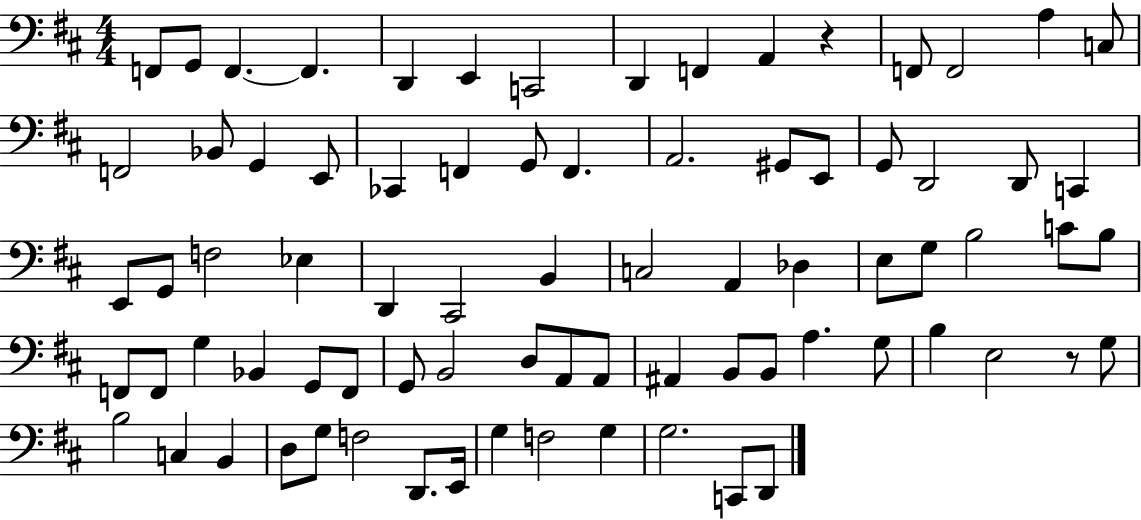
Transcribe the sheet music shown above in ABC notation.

X:1
T:
M:4/4
L:1/8
K:D clef=bass
=F,, G,, =F,,3- =F,,3 | D,,2 E,,2 =C,,4 | D,,2 =F,,2 A,,2 z2 | =F,, =F,,4 A,2 =C, |
=F,,4 _B,, G,,2 E,, | _C,,2 =F,,2 G,, =F,,3 | A,,6 ^G,, E,, | G,, D,,4 D,, =C,,2 |
E,, G,, =F,4 _E,2 | D,,2 C,,4 B,,2 | =C,4 A,,2 _D,2 | E, G, B,4 =C B, |
=F,, =F,, G,2 _B,,2 G,, =F,, | G,, B,,4 D, A,, A,, | ^A,,2 B,, B,, =A,3 G, | B,2 E,4 z G, |
B,4 =C,2 B,,2 | D, G, =F,4 D,,3/2 E,,/2 | G,2 =F,4 G,2 | G,6 =C,, D,, |]